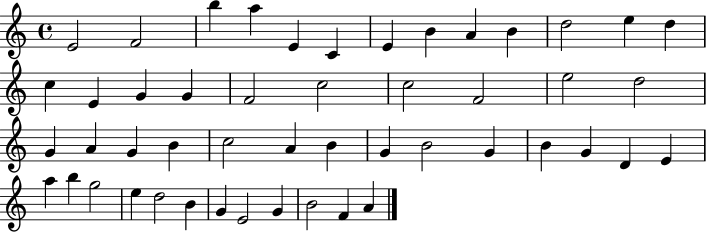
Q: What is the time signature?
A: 4/4